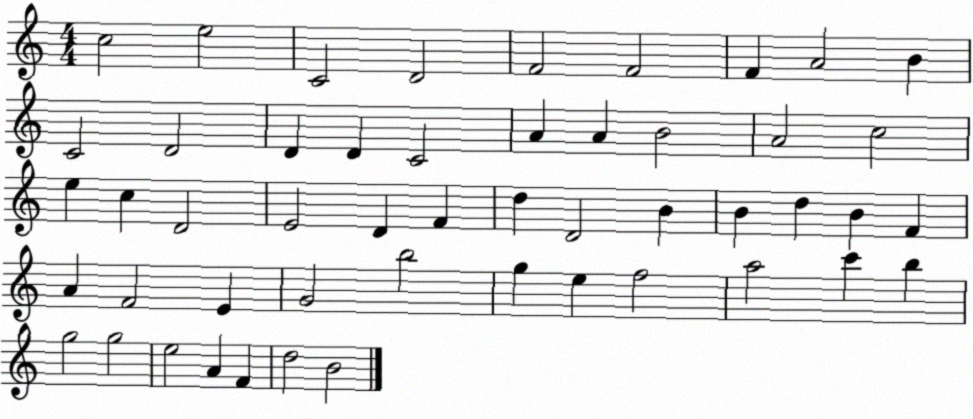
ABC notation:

X:1
T:
M:4/4
L:1/8
K:C
c4 e4 | C4 D4 | F4 F4 | F2 A4 B2 |
C4 D4 | D2 D2 C4 | A2 A2 B4 | A4 c4 |
e2 c2 D4 | E4 D2 F2 | d2 D4 B2 | B2 d2 B2 F2 |
A2 F4 E2 | G4 b4 | g2 e2 f4 | a4 c'2 b2 |
g4 g4 | e4 A2 F2 | d4 B4 |]